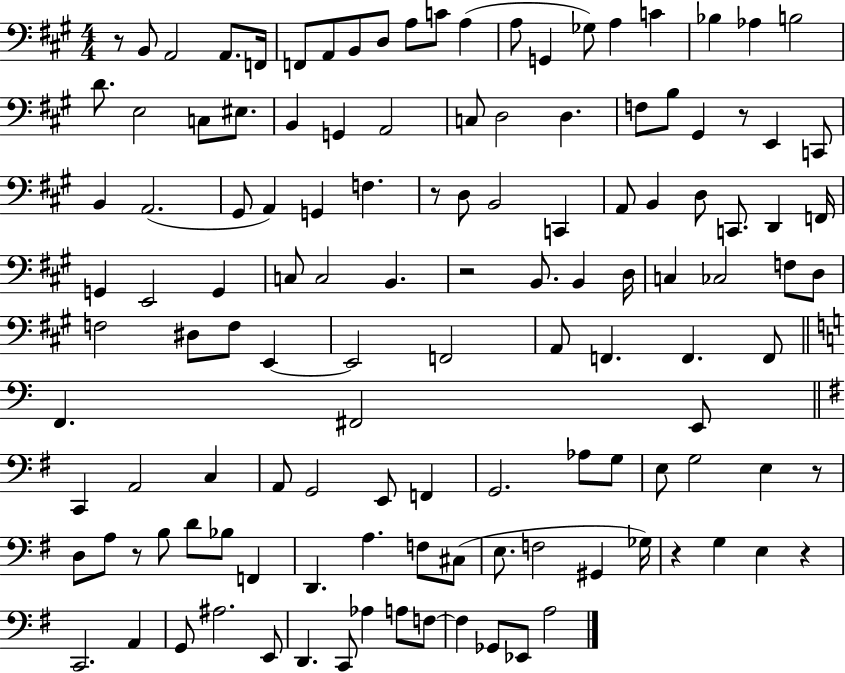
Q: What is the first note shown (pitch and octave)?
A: B2